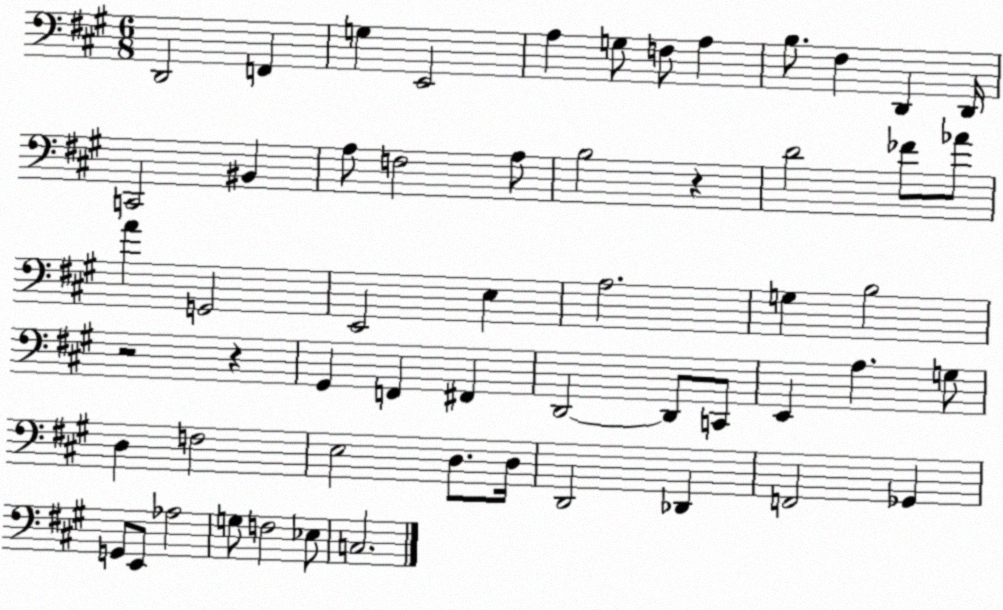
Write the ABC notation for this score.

X:1
T:
M:6/8
L:1/8
K:A clef=bass
D,,4 =F,,2 | =G,2 E,,4 | A,2 =G, =F, A,2 | B,3/2 F,2 D,,2 D,,/2 |
=C,,4 ^B,,2 | A, =F,4 A, | B,4 z2 | D4 _F _A |
A2 =G,,4 | E,,4 E,2 | A,6 | =G,2 B,4 |
z4 z2 | G,,2 =F,,2 ^F,,2 | D,,4- D,, =C,, | E,,2 A,3 =G, |
D,2 =F,4 | E,4 D,3/2 D,/2 | D,,4 _D,,2 | =F,,4 _G,,2 |
=G,, E,, _A,4 | =G, =F,4 _E, | =C,6 |]